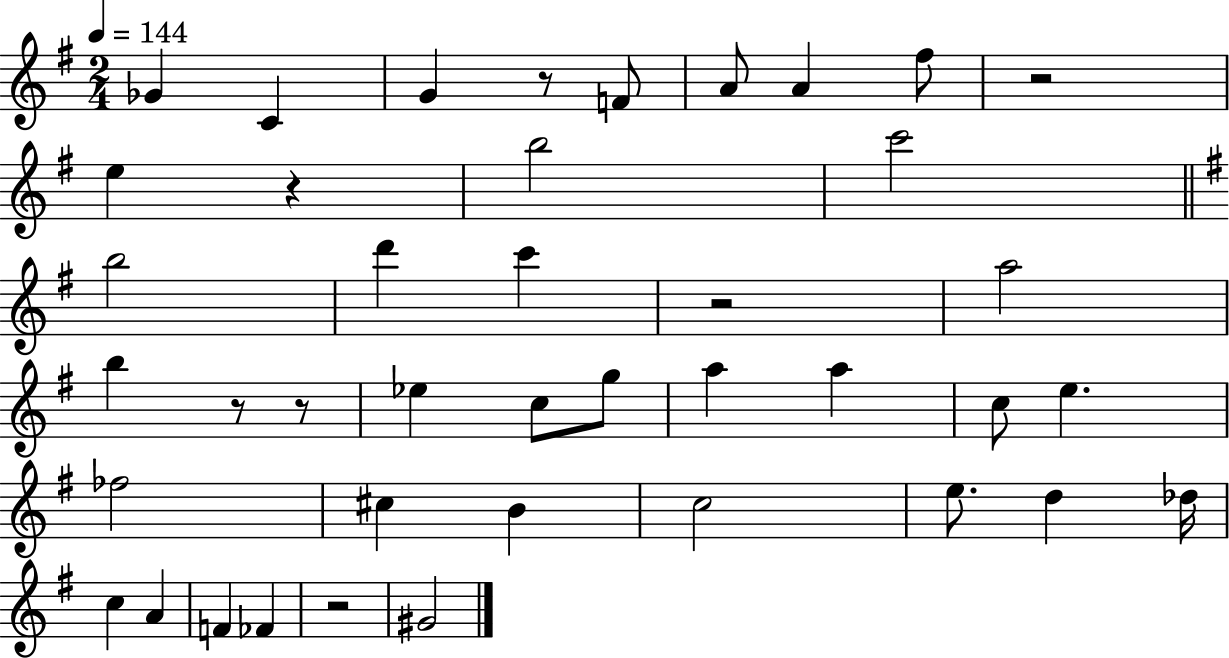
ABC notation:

X:1
T:
M:2/4
L:1/8
Q:1/4=144
K:G
_G2 C2 | G2 z =F | A A2 f | z4 |
e2 z2 | b4 | c'4 ||
K:G
b4 | d'2 c'2 | z4 | a4 |
b2 z z | _e2 c g | a2 a2 | c e3 |
_f4 | ^c2 B2 | c4 | e3/2 d2 _d/2 |
c2 A2 | =F2 _F2 | z4 | ^G4 |]